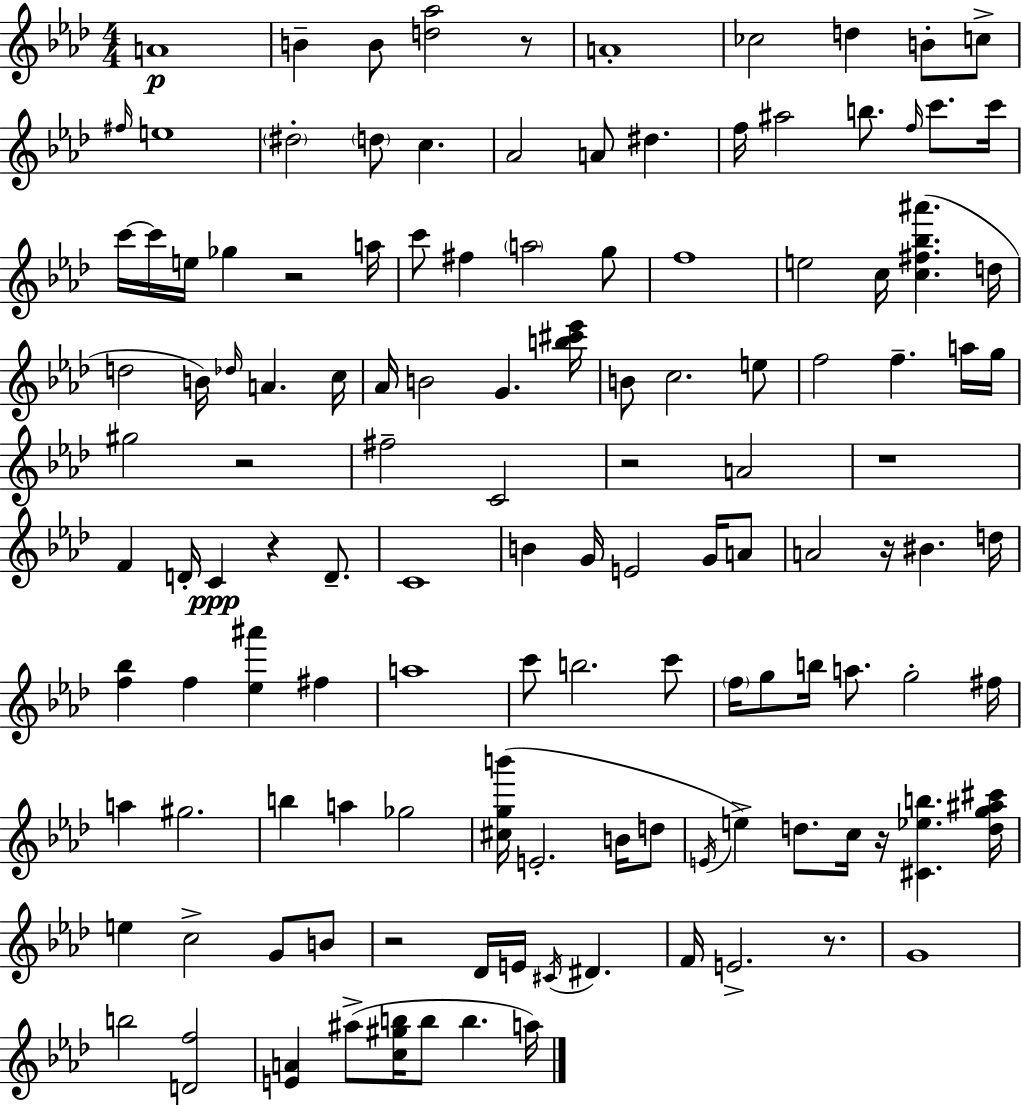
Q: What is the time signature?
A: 4/4